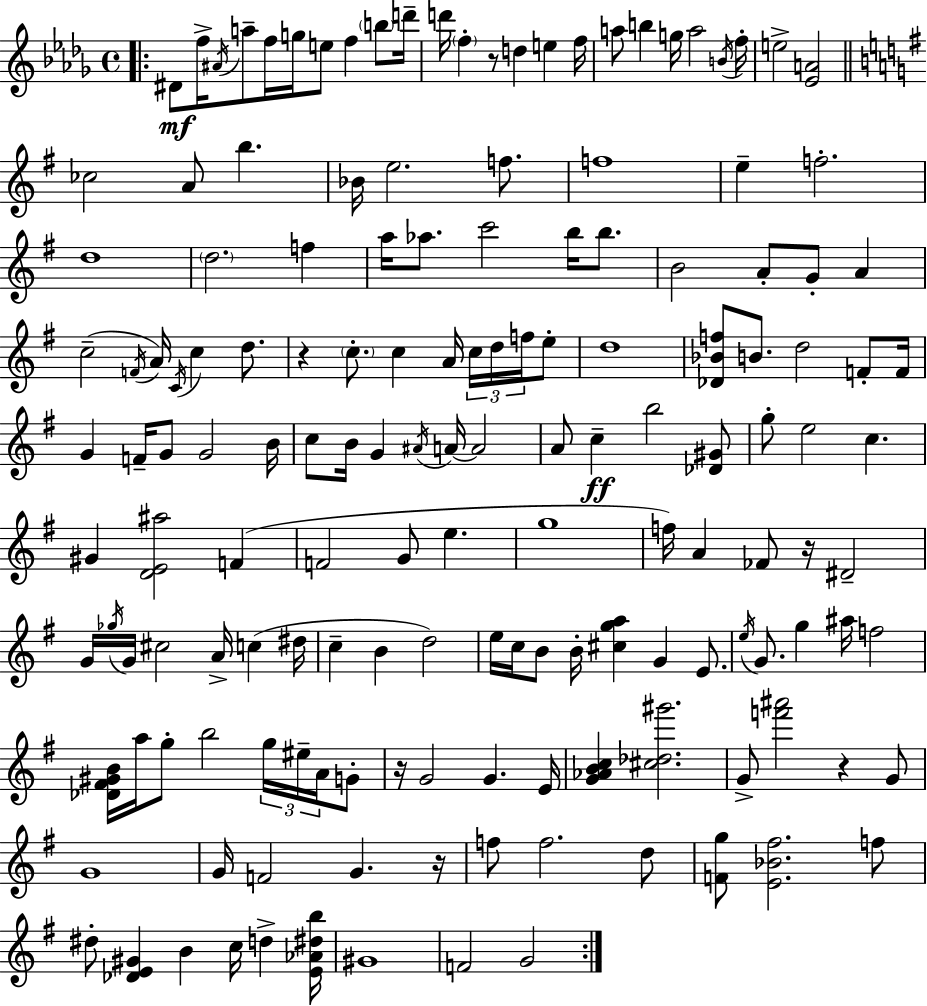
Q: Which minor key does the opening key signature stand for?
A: Bb minor